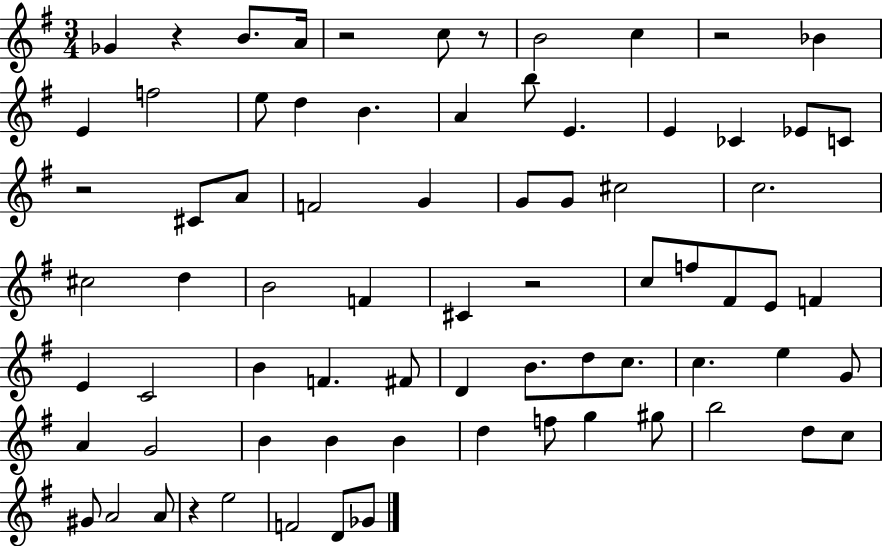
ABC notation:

X:1
T:
M:3/4
L:1/8
K:G
_G2 z2 B3/2 A/2 | z4 c z | B4 c2 | z4 _B2 |
E2 =f4 | e d2 B3 | A2 b E3 | E2 _C2 _E =C |
z4 ^C A | =F4 G2 | G G ^c4 | c6 |
^c4 d2 | B4 =F2 | ^C2 z4 | c =f ^F E =F2 |
E2 C4 | B2 =F3 ^F | D2 B3/2 d c3/2 | c3 e2 G |
A2 G4 | B2 B2 B2 | d2 =f g2 ^g | b4 d c |
^G A4 A | z2 e4 | =F4 D _G |]